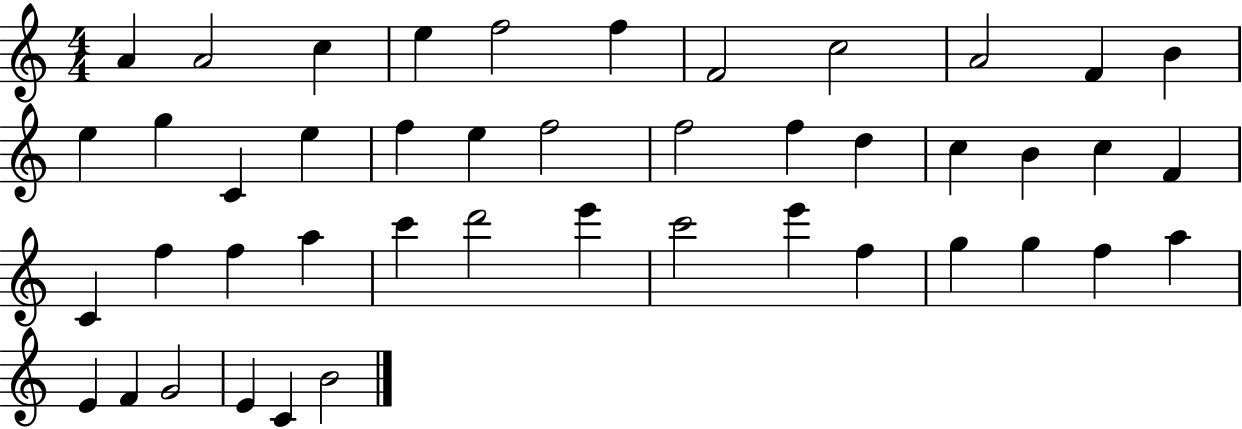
X:1
T:
M:4/4
L:1/8
K:C
A2 A4 c2 | e2 f4 f2 | F4 c4 | A4 F2 B2 |
e2 g2 C2 e2 | f2 e2 f4 | f4 f2 d2 | c2 B2 c2 F2 |
C2 f2 f2 a2 | c'2 d'4 e'2 | c'4 e'2 f2 | g2 g2 f2 a2 |
E2 F2 G4 | E2 C2 B4 |]